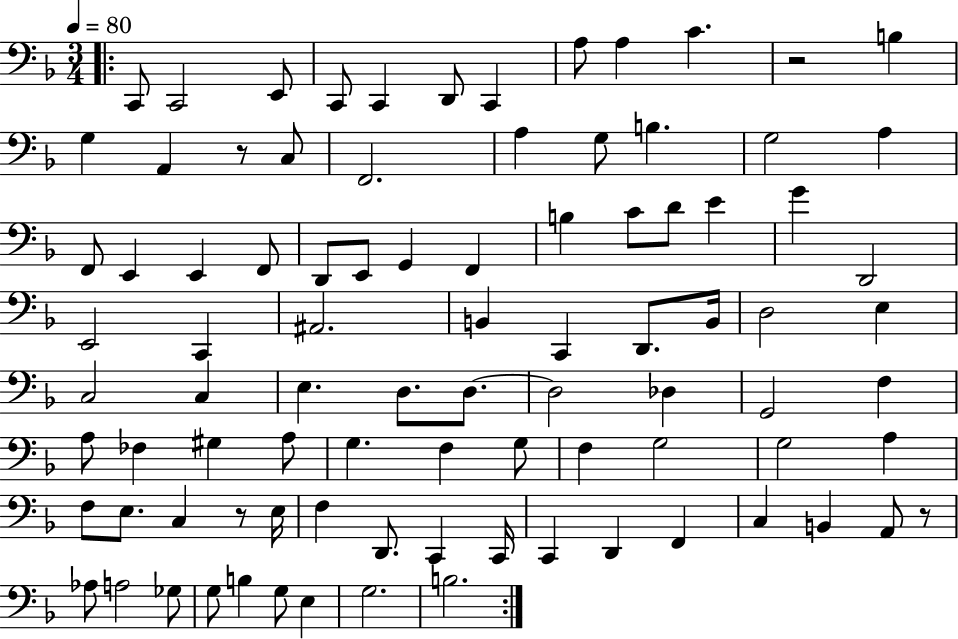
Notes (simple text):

C2/e C2/h E2/e C2/e C2/q D2/e C2/q A3/e A3/q C4/q. R/h B3/q G3/q A2/q R/e C3/e F2/h. A3/q G3/e B3/q. G3/h A3/q F2/e E2/q E2/q F2/e D2/e E2/e G2/q F2/q B3/q C4/e D4/e E4/q G4/q D2/h E2/h C2/q A#2/h. B2/q C2/q D2/e. B2/s D3/h E3/q C3/h C3/q E3/q. D3/e. D3/e. D3/h Db3/q G2/h F3/q A3/e Fb3/q G#3/q A3/e G3/q. F3/q G3/e F3/q G3/h G3/h A3/q F3/e E3/e. C3/q R/e E3/s F3/q D2/e. C2/q C2/s C2/q D2/q F2/q C3/q B2/q A2/e R/e Ab3/e A3/h Gb3/e G3/e B3/q G3/e E3/q G3/h. B3/h.